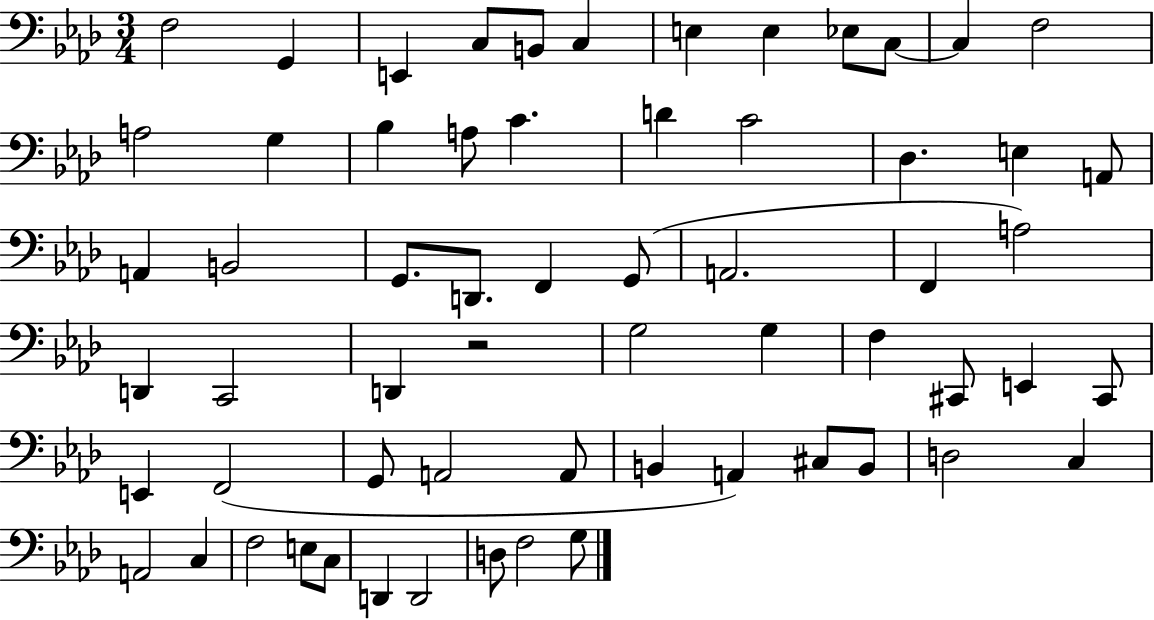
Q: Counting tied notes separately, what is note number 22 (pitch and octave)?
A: A2